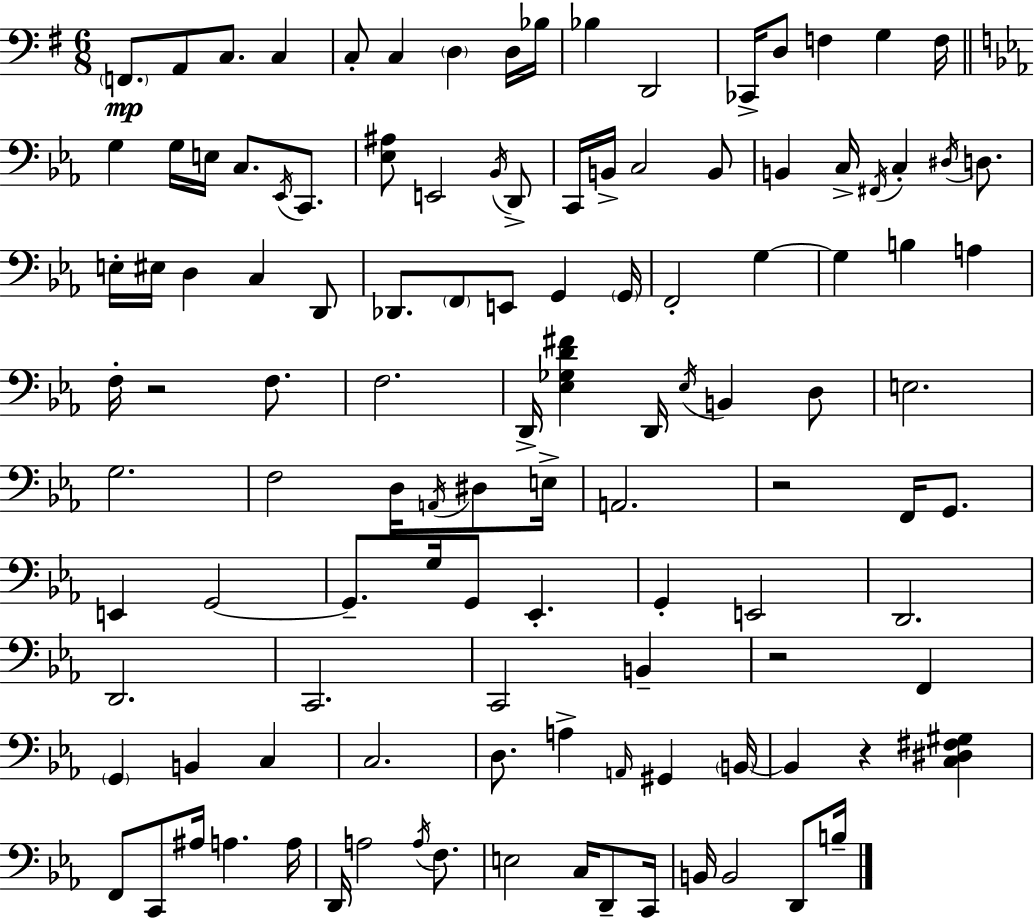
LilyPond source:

{
  \clef bass
  \numericTimeSignature
  \time 6/8
  \key g \major
  \parenthesize f,8.\mp a,8 c8. c4 | c8-. c4 \parenthesize d4 d16 bes16 | bes4 d,2 | ces,16-> d8 f4 g4 f16 | \break \bar "||" \break \key ees \major g4 g16 e16 c8. \acciaccatura { ees,16 } c,8. | <ees ais>8 e,2 \acciaccatura { bes,16 } d,8-> | c,16 b,16-> c2 b,8 | b,4 c16-> \acciaccatura { fis,16 } c4-. \acciaccatura { dis16 } d8. | \break e16-. eis16 d4 c4 d,8 | des,8. \parenthesize f,8 e,8 g,4 \parenthesize g,16 | f,2-. g4~ | g4 b4 a4 | \break f16-. r2 f8. | f2. | d,16-> <ees ges d' fis'>4 d,16 \acciaccatura { ees16 } b,4 d8 | e2. | \break g2. | f2 d16 \acciaccatura { a,16 } dis8 e16-> | a,2. | r2 f,16 g,8. | \break e,4 g,2~ | g,8.-- g16 g,8 ees,4.-. | g,4-. e,2 | d,2. | \break d,2. | c,2. | c,2 b,4-- | r2 f,4 | \break \parenthesize g,4 b,4 c4 | c2. | d8. a4-> \grace { a,16 } gis,4 \parenthesize b,16~ | b,4 r4 <c dis fis gis>4 | \break f,8 c,8 ais16 a4. a16 | d,16 a2 \acciaccatura { a16 } f8. | e2 c16 d,8-- c,16 | b,16 b,2 d,8 b16-- | \break \bar "|."
}